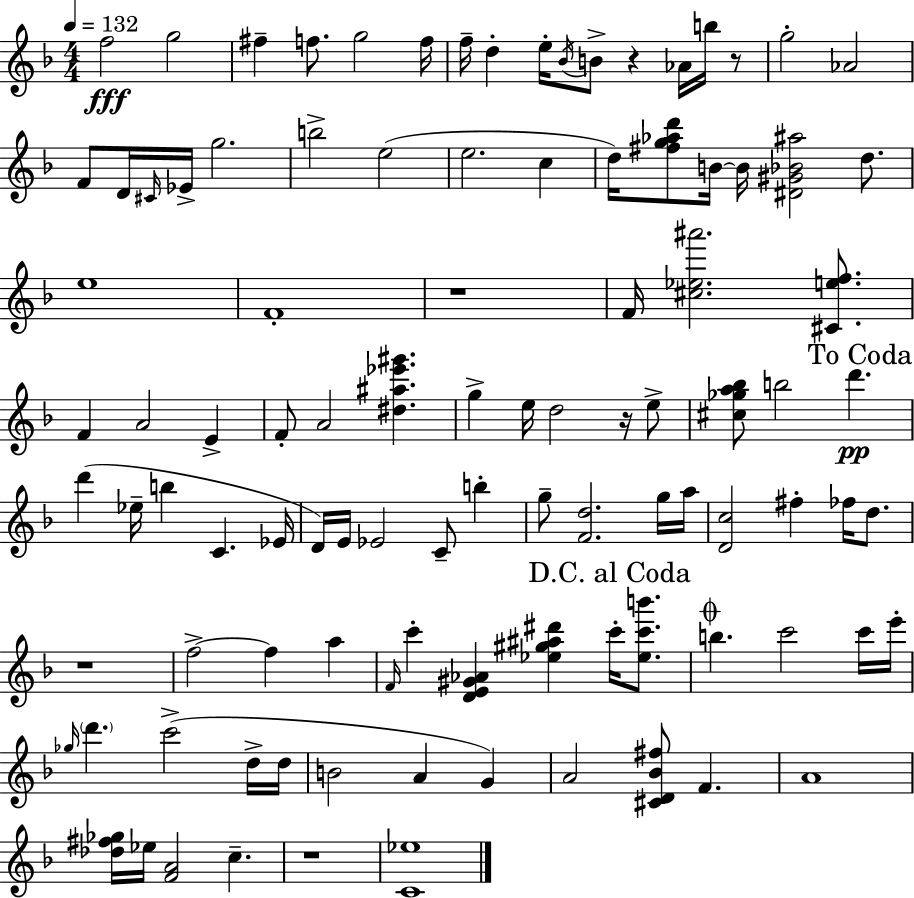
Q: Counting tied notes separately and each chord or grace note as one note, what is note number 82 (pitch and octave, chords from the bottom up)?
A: C6